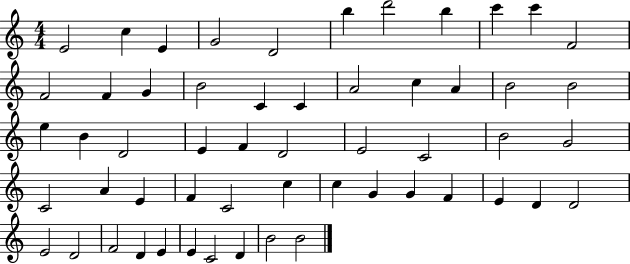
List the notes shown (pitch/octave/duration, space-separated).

E4/h C5/q E4/q G4/h D4/h B5/q D6/h B5/q C6/q C6/q F4/h F4/h F4/q G4/q B4/h C4/q C4/q A4/h C5/q A4/q B4/h B4/h E5/q B4/q D4/h E4/q F4/q D4/h E4/h C4/h B4/h G4/h C4/h A4/q E4/q F4/q C4/h C5/q C5/q G4/q G4/q F4/q E4/q D4/q D4/h E4/h D4/h F4/h D4/q E4/q E4/q C4/h D4/q B4/h B4/h